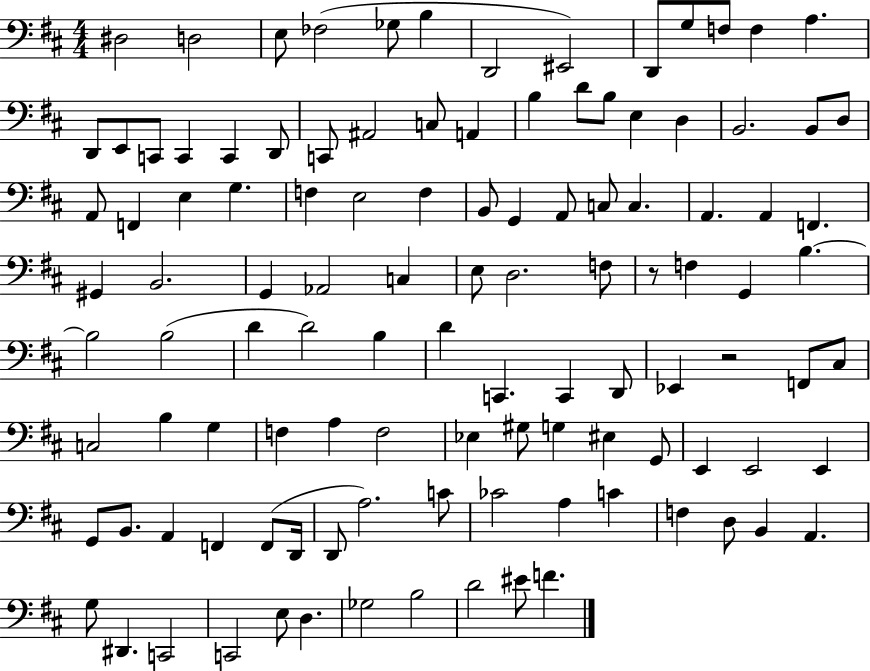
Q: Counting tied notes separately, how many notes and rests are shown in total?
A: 112